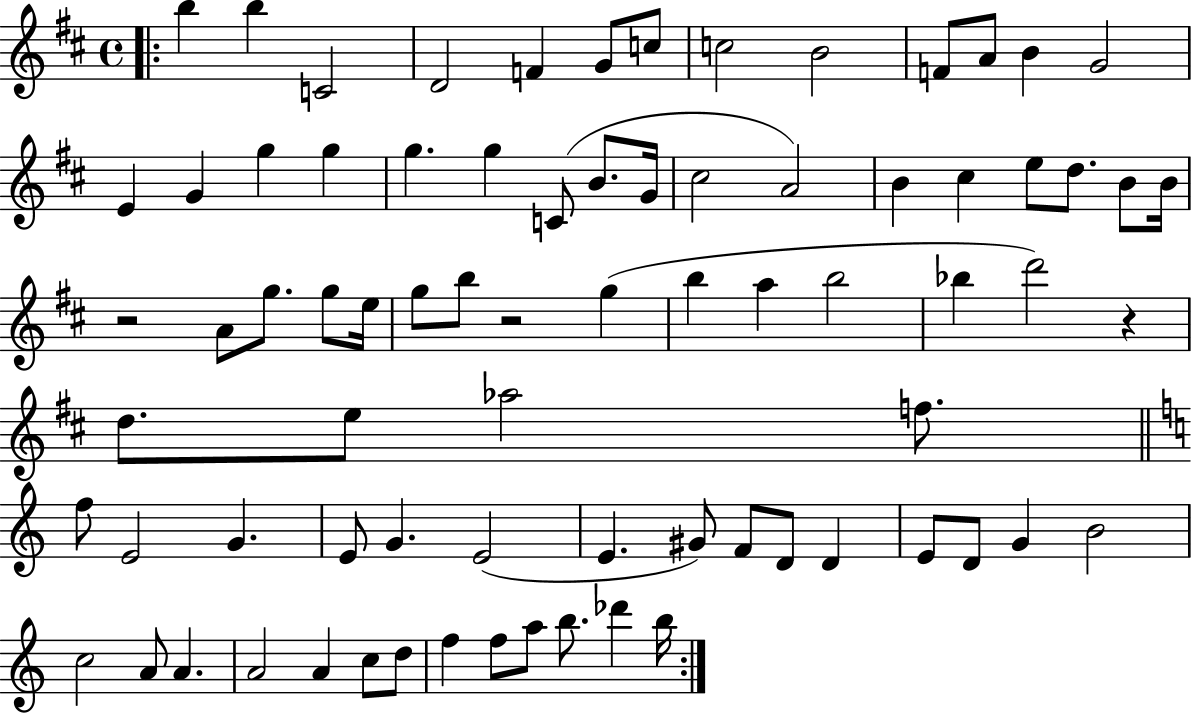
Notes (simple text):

B5/q B5/q C4/h D4/h F4/q G4/e C5/e C5/h B4/h F4/e A4/e B4/q G4/h E4/q G4/q G5/q G5/q G5/q. G5/q C4/e B4/e. G4/s C#5/h A4/h B4/q C#5/q E5/e D5/e. B4/e B4/s R/h A4/e G5/e. G5/e E5/s G5/e B5/e R/h G5/q B5/q A5/q B5/h Bb5/q D6/h R/q D5/e. E5/e Ab5/h F5/e. F5/e E4/h G4/q. E4/e G4/q. E4/h E4/q. G#4/e F4/e D4/e D4/q E4/e D4/e G4/q B4/h C5/h A4/e A4/q. A4/h A4/q C5/e D5/e F5/q F5/e A5/e B5/e. Db6/q B5/s